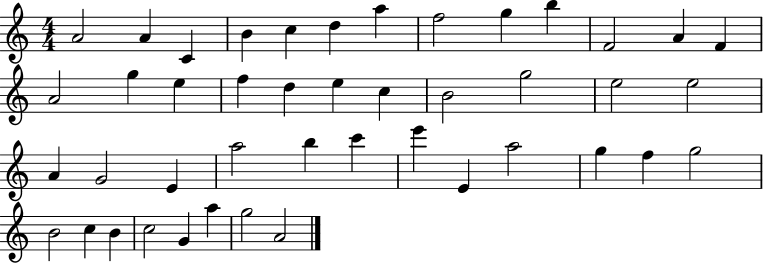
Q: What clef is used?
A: treble